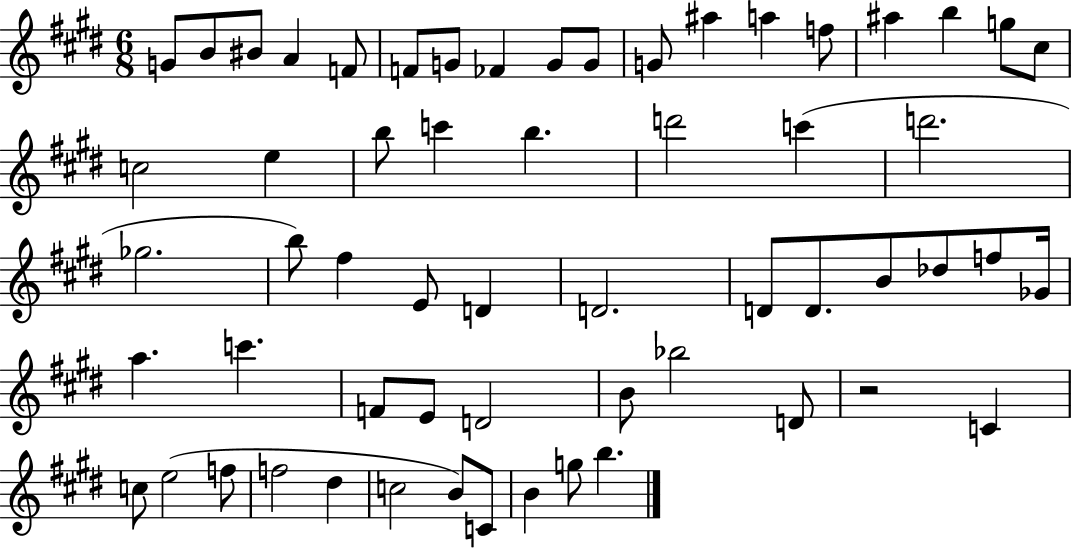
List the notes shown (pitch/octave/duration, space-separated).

G4/e B4/e B#4/e A4/q F4/e F4/e G4/e Fb4/q G4/e G4/e G4/e A#5/q A5/q F5/e A#5/q B5/q G5/e C#5/e C5/h E5/q B5/e C6/q B5/q. D6/h C6/q D6/h. Gb5/h. B5/e F#5/q E4/e D4/q D4/h. D4/e D4/e. B4/e Db5/e F5/e Gb4/s A5/q. C6/q. F4/e E4/e D4/h B4/e Bb5/h D4/e R/h C4/q C5/e E5/h F5/e F5/h D#5/q C5/h B4/e C4/e B4/q G5/e B5/q.